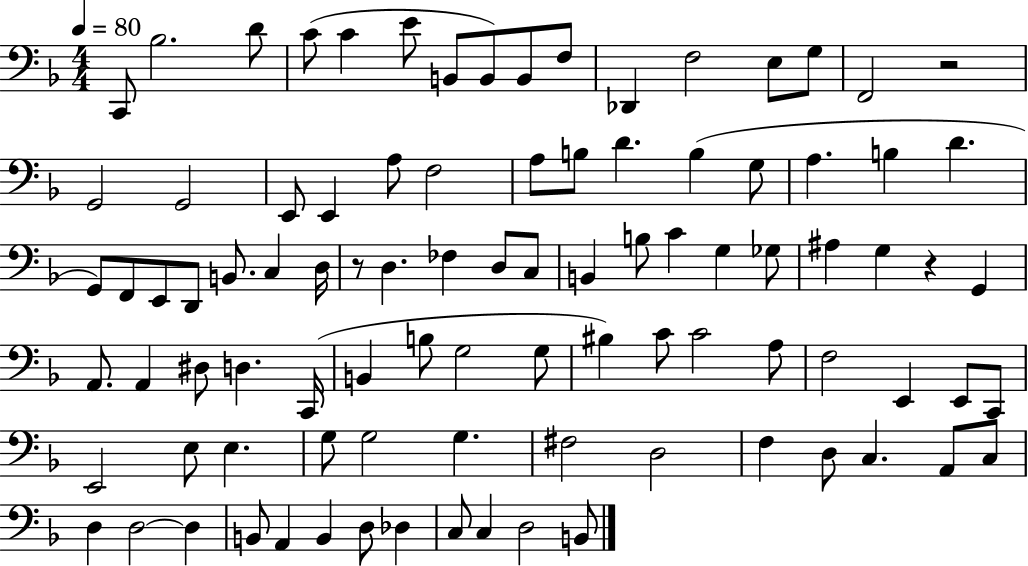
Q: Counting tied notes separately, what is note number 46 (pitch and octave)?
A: A#3